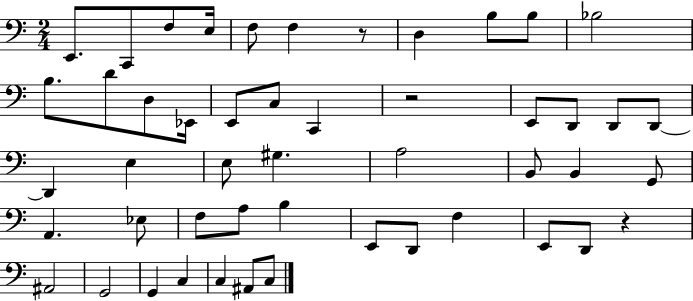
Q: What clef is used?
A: bass